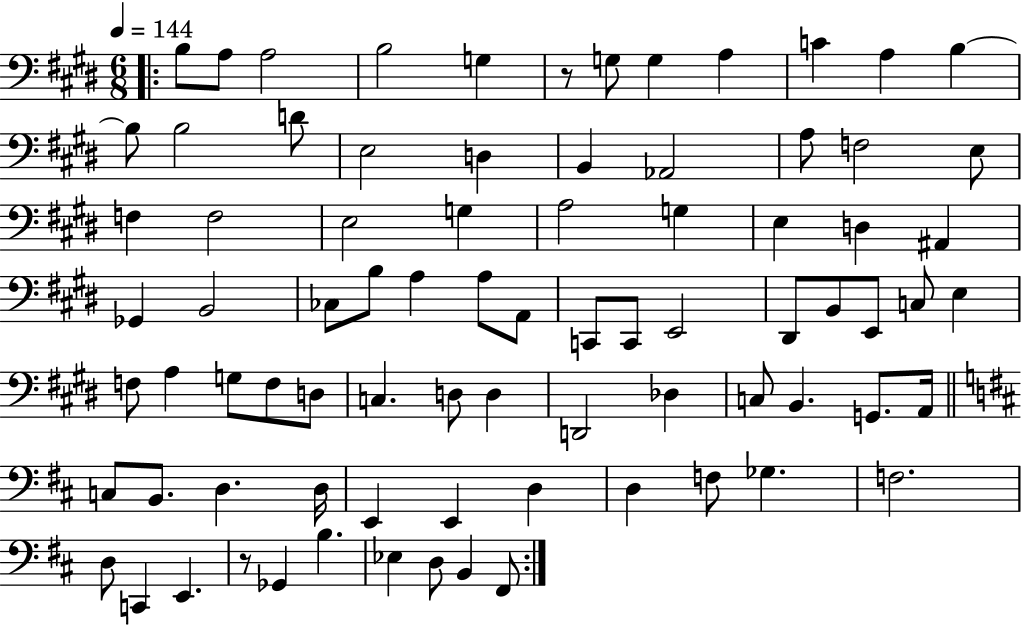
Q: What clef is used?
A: bass